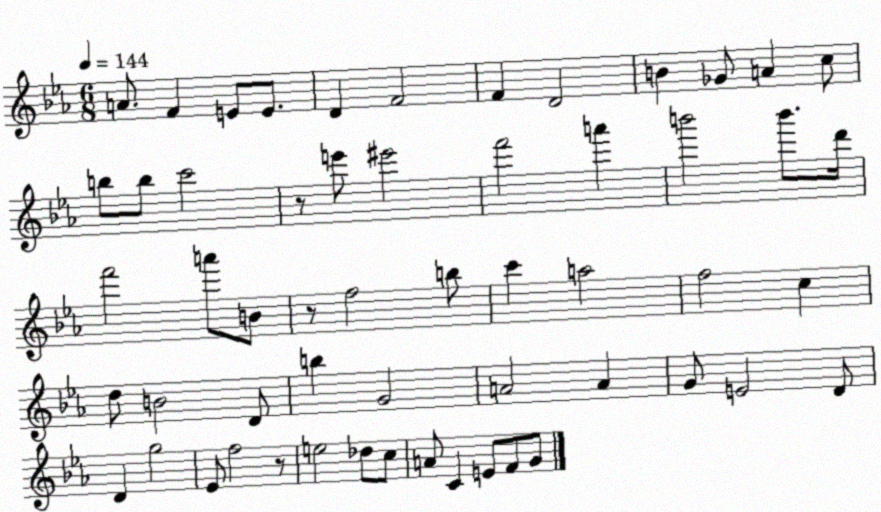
X:1
T:
M:6/8
L:1/8
Q:1/4=144
K:Eb
=A3/2 F2 =E =E3/2 | D2 F4 | F2 D4 | =B2 _G =A2 c |
=b =b c'4 | z =e' ^e'4 | f'4 =a'2 | =b'4 =b'3/2 d'/2 |
f'4 =a' =B | z f4 =b | c'2 =a4 | f4 c2 |
d =B4 D | =b2 G4 | =A4 =A2 | G =E4 D |
D2 g4 | E f4 z | =e4 _d c | =A C2 =E F G |]